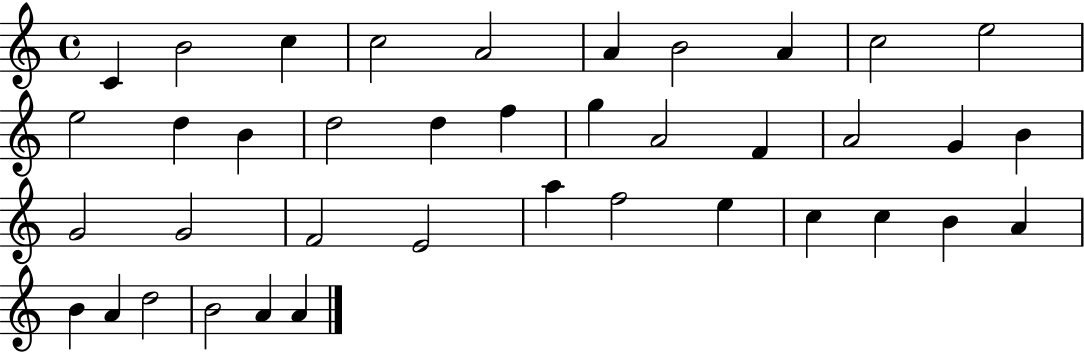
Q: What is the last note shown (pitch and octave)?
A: A4